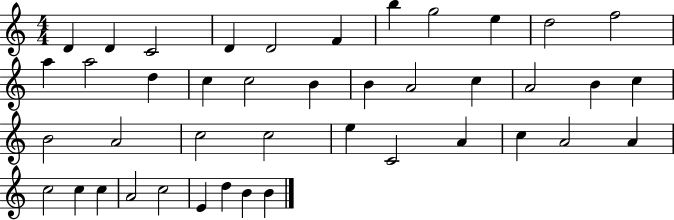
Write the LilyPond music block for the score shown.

{
  \clef treble
  \numericTimeSignature
  \time 4/4
  \key c \major
  d'4 d'4 c'2 | d'4 d'2 f'4 | b''4 g''2 e''4 | d''2 f''2 | \break a''4 a''2 d''4 | c''4 c''2 b'4 | b'4 a'2 c''4 | a'2 b'4 c''4 | \break b'2 a'2 | c''2 c''2 | e''4 c'2 a'4 | c''4 a'2 a'4 | \break c''2 c''4 c''4 | a'2 c''2 | e'4 d''4 b'4 b'4 | \bar "|."
}